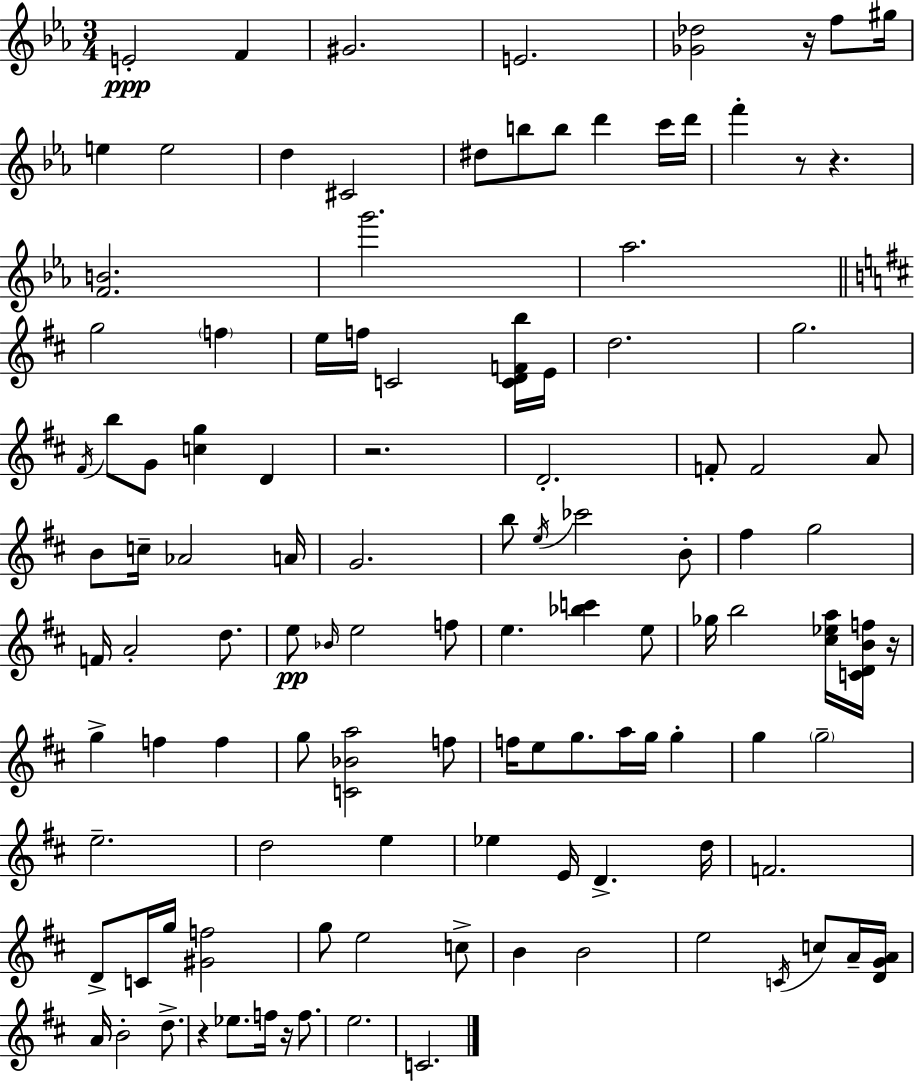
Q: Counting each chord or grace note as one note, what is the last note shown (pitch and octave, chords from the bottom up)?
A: C4